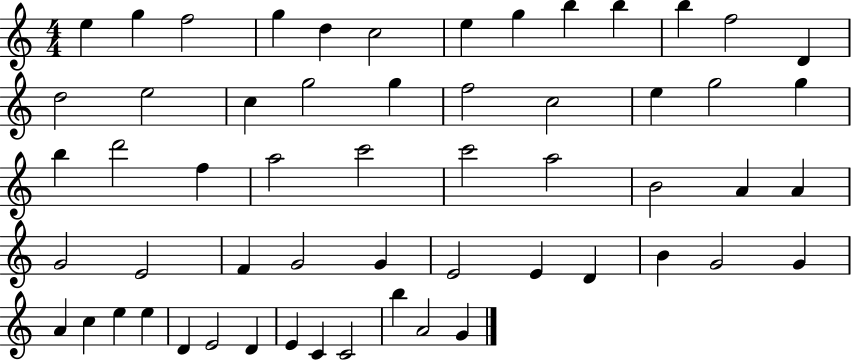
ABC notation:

X:1
T:
M:4/4
L:1/8
K:C
e2 g2 f4 | g2 d2 c4 | e2 g2 b2 b2 | b2 f4 D2 |
d4 e4 | c2 g4 g2 | f4 c4 | e2 g4 g2 |
b2 d'4 f2 | a4 c'4 | c'4 a4 | B4 A2 A2 |
G4 E4 | F2 G4 G2 | E4 E2 D2 | B2 G4 G2 |
A2 c2 e2 e2 | D2 E4 D2 | E2 C2 C4 | b2 A4 G2 |]